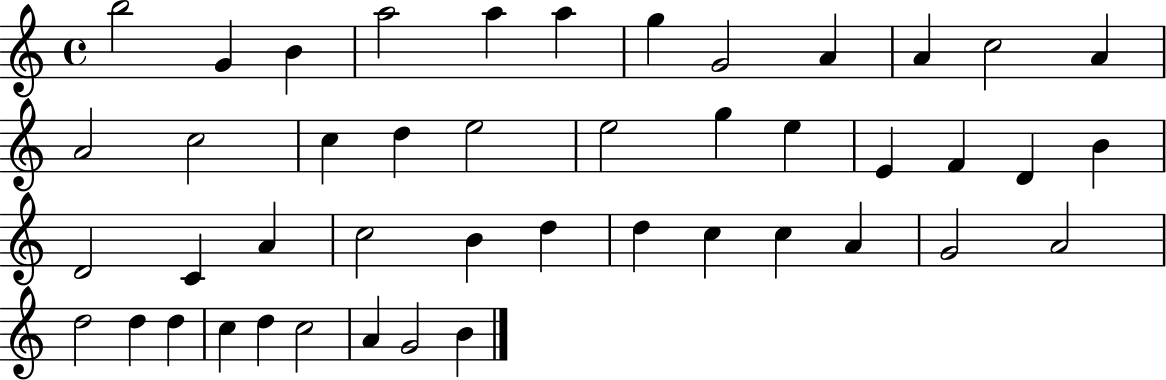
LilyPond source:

{
  \clef treble
  \time 4/4
  \defaultTimeSignature
  \key c \major
  b''2 g'4 b'4 | a''2 a''4 a''4 | g''4 g'2 a'4 | a'4 c''2 a'4 | \break a'2 c''2 | c''4 d''4 e''2 | e''2 g''4 e''4 | e'4 f'4 d'4 b'4 | \break d'2 c'4 a'4 | c''2 b'4 d''4 | d''4 c''4 c''4 a'4 | g'2 a'2 | \break d''2 d''4 d''4 | c''4 d''4 c''2 | a'4 g'2 b'4 | \bar "|."
}